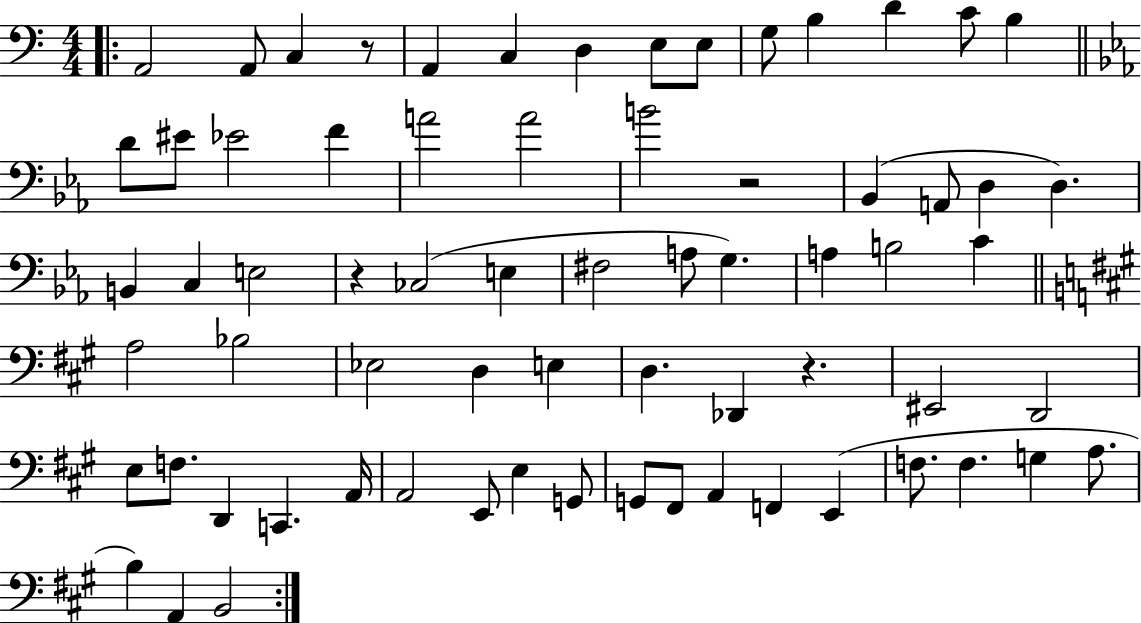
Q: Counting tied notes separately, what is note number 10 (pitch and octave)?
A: B3